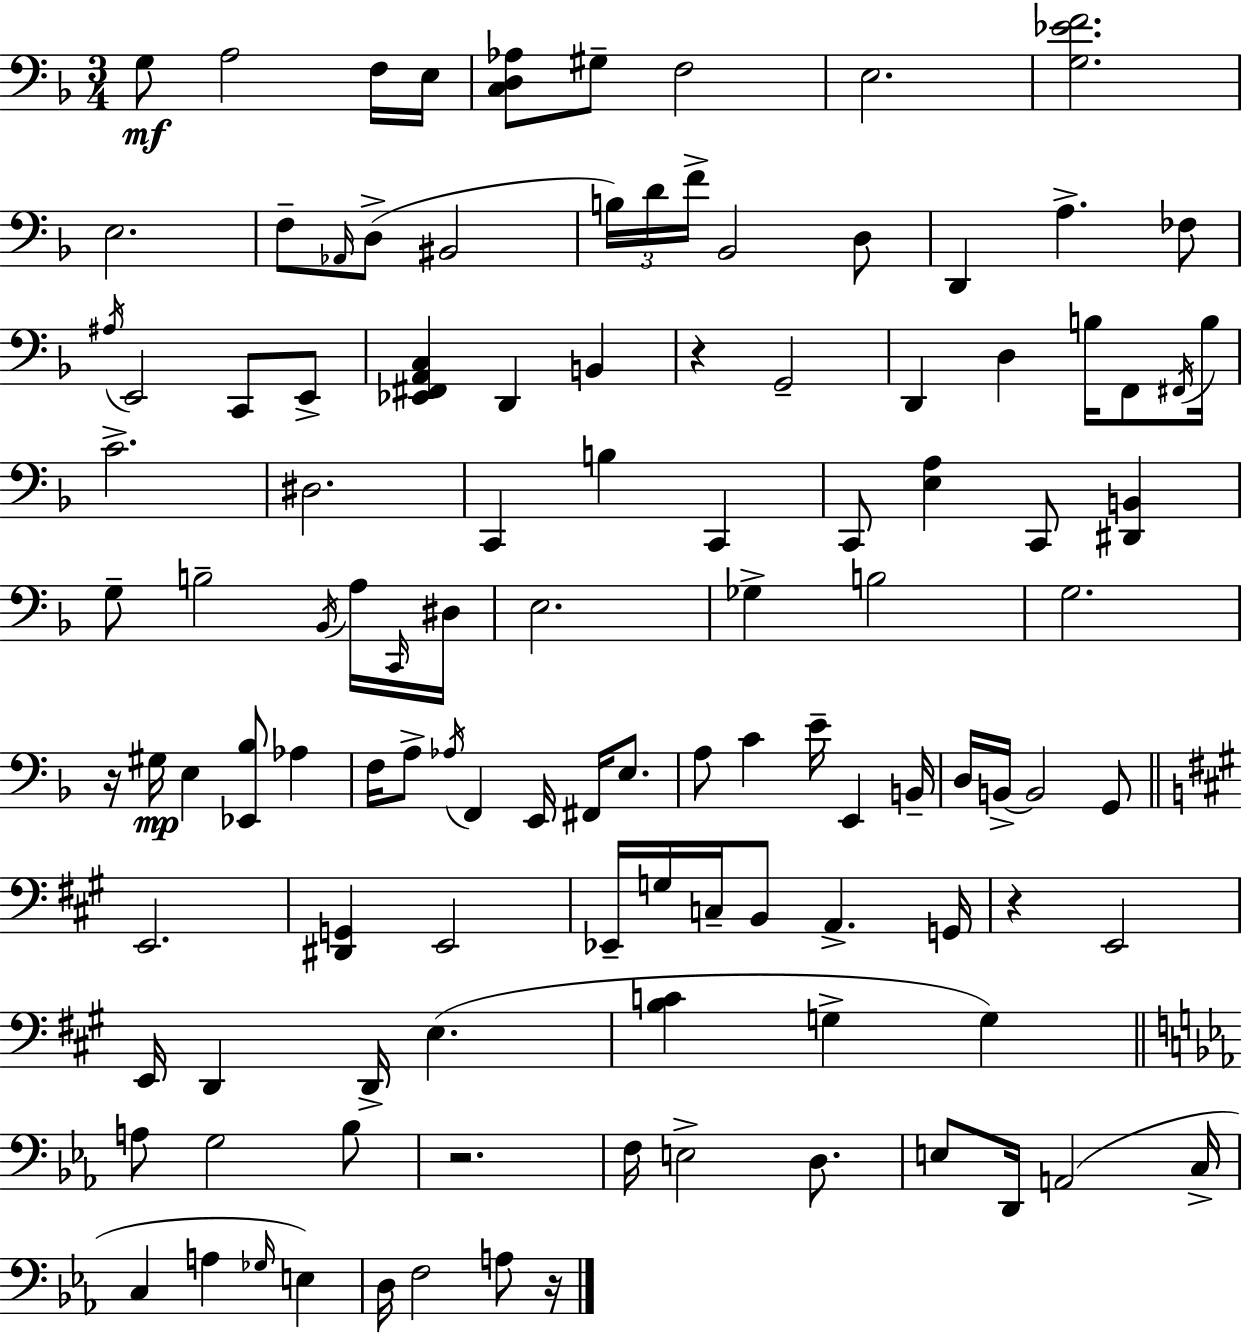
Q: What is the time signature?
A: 3/4